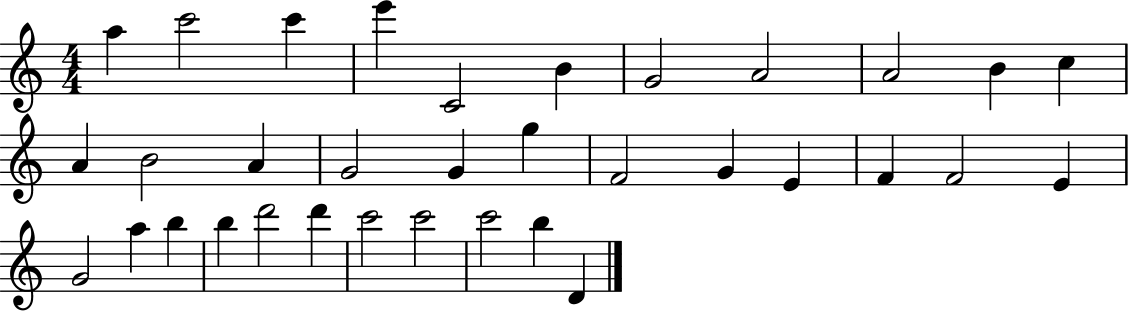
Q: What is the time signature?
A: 4/4